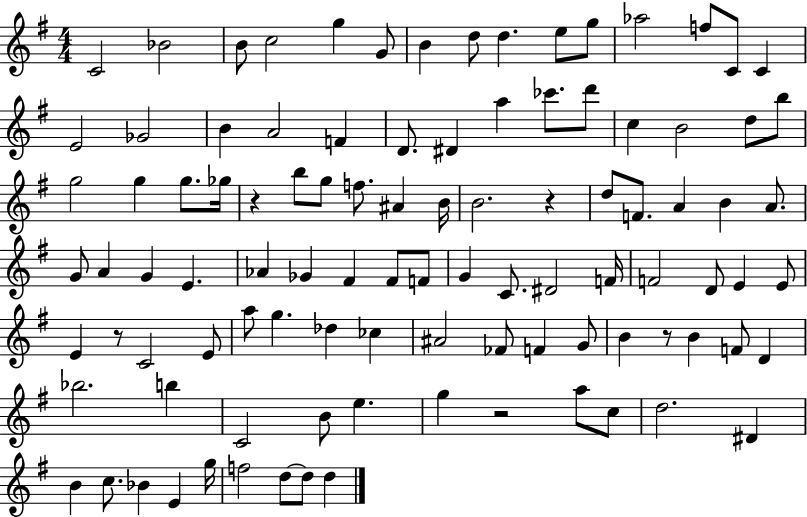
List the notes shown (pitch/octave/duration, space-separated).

C4/h Bb4/h B4/e C5/h G5/q G4/e B4/q D5/e D5/q. E5/e G5/e Ab5/h F5/e C4/e C4/q E4/h Gb4/h B4/q A4/h F4/q D4/e. D#4/q A5/q Cb6/e. D6/e C5/q B4/h D5/e B5/e G5/h G5/q G5/e. Gb5/s R/q B5/e G5/e F5/e. A#4/q B4/s B4/h. R/q D5/e F4/e. A4/q B4/q A4/e. G4/e A4/q G4/q E4/q. Ab4/q Gb4/q F#4/q F#4/e F4/e G4/q C4/e. D#4/h F4/s F4/h D4/e E4/q E4/e E4/q R/e C4/h E4/e A5/e G5/q. Db5/q Cb5/q A#4/h Fb4/e F4/q G4/e B4/q R/e B4/q F4/e D4/q Bb5/h. B5/q C4/h B4/e E5/q. G5/q R/h A5/e C5/e D5/h. D#4/q B4/q C5/e. Bb4/q E4/q G5/s F5/h D5/e D5/e D5/q